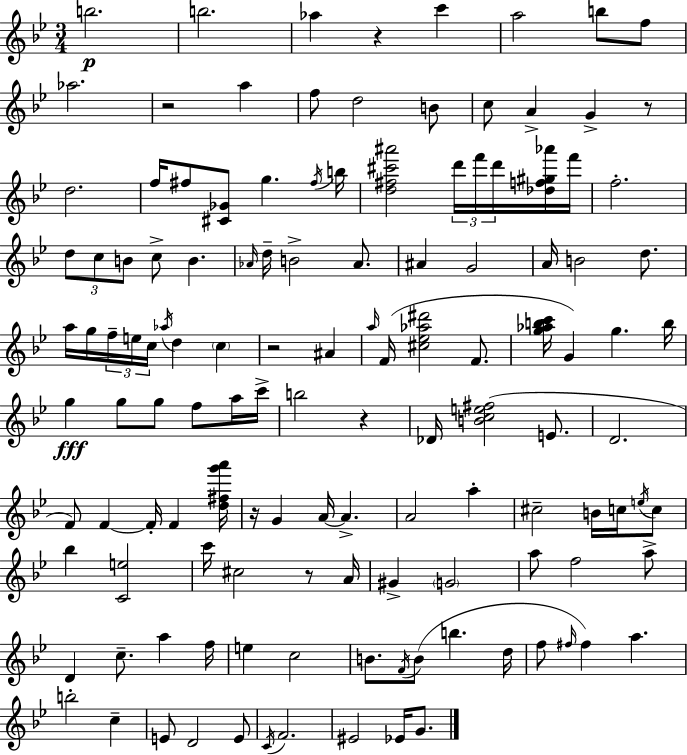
B5/h. B5/h. Ab5/q R/q C6/q A5/h B5/e F5/e Ab5/h. R/h A5/q F5/e D5/h B4/e C5/e A4/q G4/q R/e D5/h. F5/s F#5/e [C#4,Gb4]/e G5/q. {F#5/s} B5/s [D5,F#5,C#6,A#6]/h 3(D6/s F6/s D6/s) [Db5,F5,G#5,Ab6]/s F6/s F5/h. 3(D5/e C5/e B4/e) C5/e B4/q. {Ab4/s} D5/s B4/h Ab4/e. A#4/q G4/h A4/s B4/h D5/e. A5/s G5/s 3(F5/s E5/s C5/s) {Ab5/s} D5/q C5/q R/h A#4/q {A5/s} F4/s [C#5,Eb5,Ab5,D#6]/h F4/e. [G5,Ab5,B5,C6]/s G4/q G5/q. B5/s G5/q G5/e G5/e F5/e A5/s C6/s B5/h R/q Db4/s [B4,C5,E5,F#5]/h E4/e. D4/h. F4/e F4/q F4/s F4/q [D5,F#5,G6,A6]/s R/s G4/q A4/s A4/q. A4/h A5/q C#5/h B4/s C5/s {E5/s} C5/e Bb5/q [C4,E5]/h C6/s C#5/h R/e A4/s G#4/q G4/h A5/e F5/h A5/e D4/q C5/e. A5/q F5/s E5/q C5/h B4/e. {F4/s} B4/e B5/q. D5/s F5/e {F#5/s} F#5/q A5/q. B5/h C5/q E4/e D4/h E4/e {C4/s} F4/h. E#4/h Eb4/s G4/e.